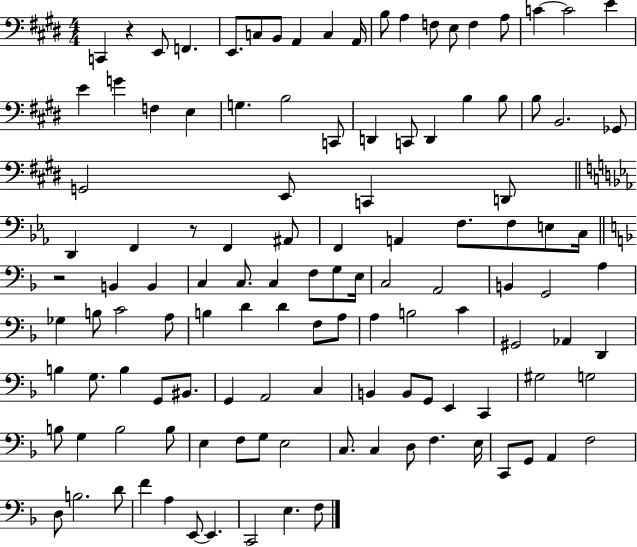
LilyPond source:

{
  \clef bass
  \numericTimeSignature
  \time 4/4
  \key e \major
  c,4 r4 e,8 f,4. | e,8. c8 b,8 a,4 c4 a,16 | b8 a4 f8 e8 f4 a8 | c'4~ c'2 e'4 | \break e'4 g'4 f4 e4 | g4. b2 c,8 | d,4 c,8 d,4 b4 b8 | b8 b,2. ges,8 | \break g,2 e,8 c,4 d,8 | \bar "||" \break \key c \minor d,4 f,4 r8 f,4 ais,8 | f,4 a,4 f8. f8 e8 c16 | \bar "||" \break \key d \minor r2 b,4 b,4 | c4 c8. c4 f8 g8 e16 | c2 a,2 | b,4 g,2 a4 | \break ges4 b8 c'2 a8 | b4 d'4 d'4 f8 a8 | a4 b2 c'4 | gis,2 aes,4 d,4 | \break b4 g8. b4 g,8 bis,8. | g,4 a,2 c4 | b,4 b,8 g,8 e,4 c,4 | gis2 g2 | \break b8 g4 b2 b8 | e4 f8 g8 e2 | c8. c4 d8 f4. e16 | c,8 g,8 a,4 f2 | \break d8 b2. d'8 | f'4 a4 e,8~ e,4. | c,2 e4. f8 | \bar "|."
}